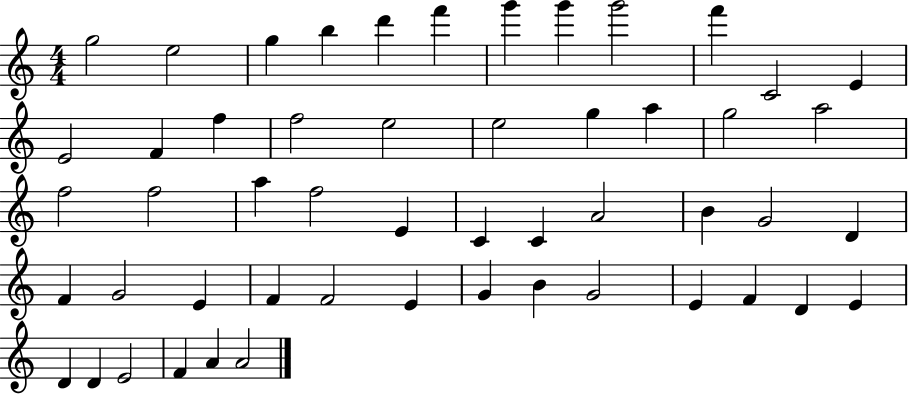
X:1
T:
M:4/4
L:1/8
K:C
g4 e4 | g2 b2 d'2 f'2 | g'2 g'2 g'4 | f'2 C4 E2 |
E4 F2 f2 | f4 e4 | e4 g2 a2 | g4 a4 |
f4 f4 | a2 f4 E2 | C2 C2 A4 | B2 G4 D2 |
F2 G4 E2 | F2 F4 E2 | G2 B2 G4 | E2 F2 D2 E2 |
D2 D2 E4 | F2 A2 A4 |]